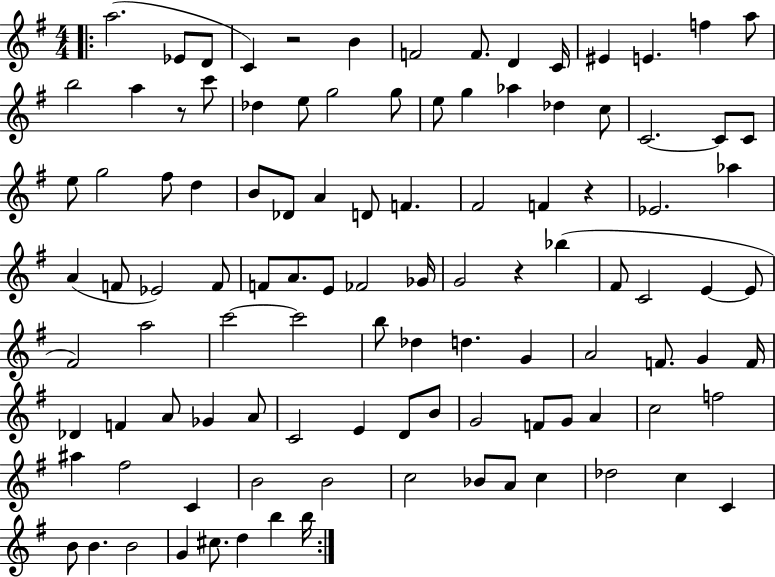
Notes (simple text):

A5/h. Eb4/e D4/e C4/q R/h B4/q F4/h F4/e. D4/q C4/s E#4/q E4/q. F5/q A5/e B5/h A5/q R/e C6/e Db5/q E5/e G5/h G5/e E5/e G5/q Ab5/q Db5/q C5/e C4/h. C4/e C4/e E5/e G5/h F#5/e D5/q B4/e Db4/e A4/q D4/e F4/q. F#4/h F4/q R/q Eb4/h. Ab5/q A4/q F4/e Eb4/h F4/e F4/e A4/e. E4/e Fb4/h Gb4/s G4/h R/q Bb5/q F#4/e C4/h E4/q E4/e F#4/h A5/h C6/h C6/h B5/e Db5/q D5/q. G4/q A4/h F4/e. G4/q F4/s Db4/q F4/q A4/e Gb4/q A4/e C4/h E4/q D4/e B4/e G4/h F4/e G4/e A4/q C5/h F5/h A#5/q F#5/h C4/q B4/h B4/h C5/h Bb4/e A4/e C5/q Db5/h C5/q C4/q B4/e B4/q. B4/h G4/q C#5/e. D5/q B5/q B5/s